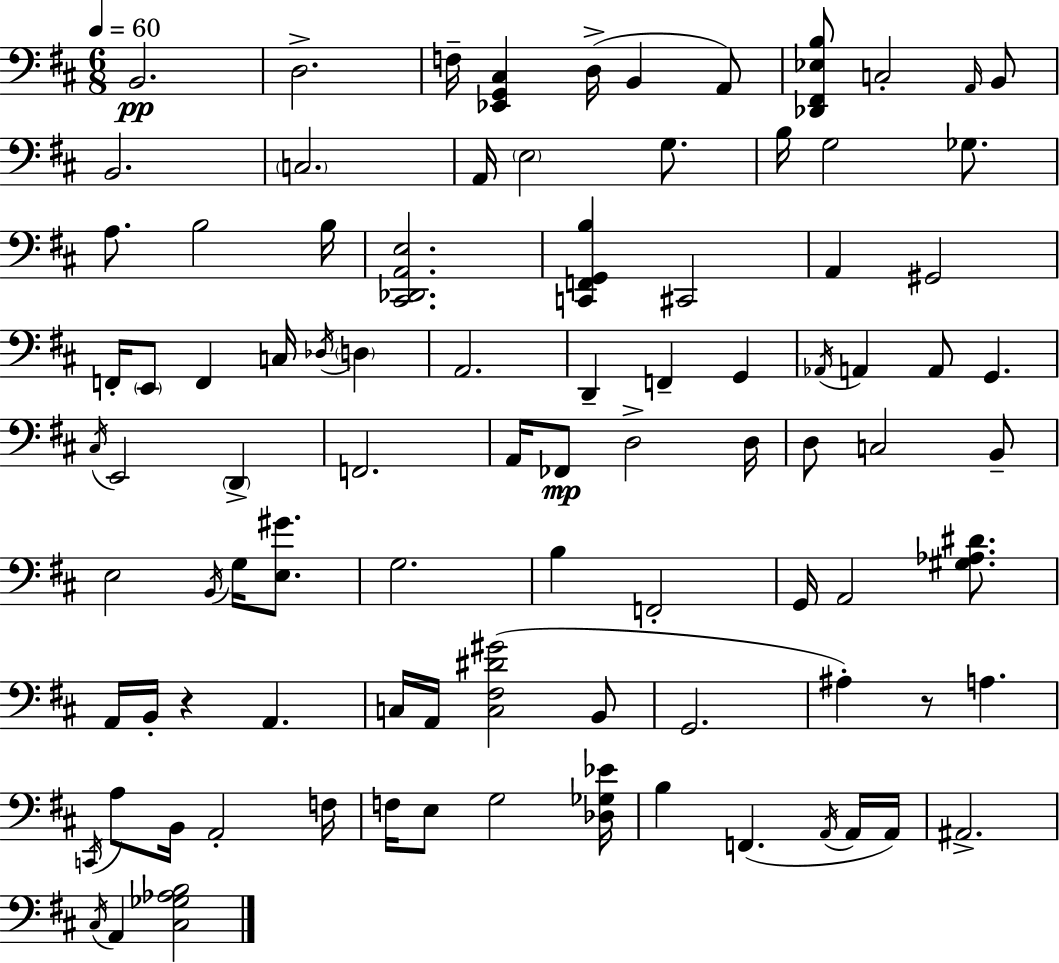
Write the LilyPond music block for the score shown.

{
  \clef bass
  \numericTimeSignature
  \time 6/8
  \key d \major
  \tempo 4 = 60
  b,2.\pp | d2.-> | f16-- <ees, g, cis>4 d16->( b,4 a,8) | <des, fis, ees b>8 c2-. \grace { a,16 } b,8 | \break b,2. | \parenthesize c2. | a,16 \parenthesize e2 g8. | b16 g2 ges8. | \break a8. b2 b16 | <cis, des, a, e>2. | <c, f, g, b>4 cis,2 | a,4 gis,2 | \break f,16-. \parenthesize e,8 f,4 c16 \acciaccatura { des16 } \parenthesize d4 | a,2. | d,4-- f,4-- g,4 | \acciaccatura { aes,16 } a,4 a,8 g,4. | \break \acciaccatura { cis16 } e,2 \parenthesize d,4-> | f,2. | a,16 fes,8\mp d2-> d16 | d8 c2 b,8-- | \break e2 \acciaccatura { b,16 } g16 <e gis'>8. | g2. | b4 f,2-. | g,16 a,2 <gis aes dis'>8. | \break a,16 b,16-. r4 a,4. | c16 a,16 <c fis dis' gis'>2( b,8 | g,2. | ais4-.) r8 a4. | \break \acciaccatura { c,16 } a8 b,16 a,2-. f16 | f16 e8 g2 <des ges ees'>16 | b4 f,4.( \acciaccatura { a,16 } a,16 a,16) | ais,2.-> | \break \acciaccatura { cis16 } a,4 <cis ges aes b>2 | \bar "|."
}